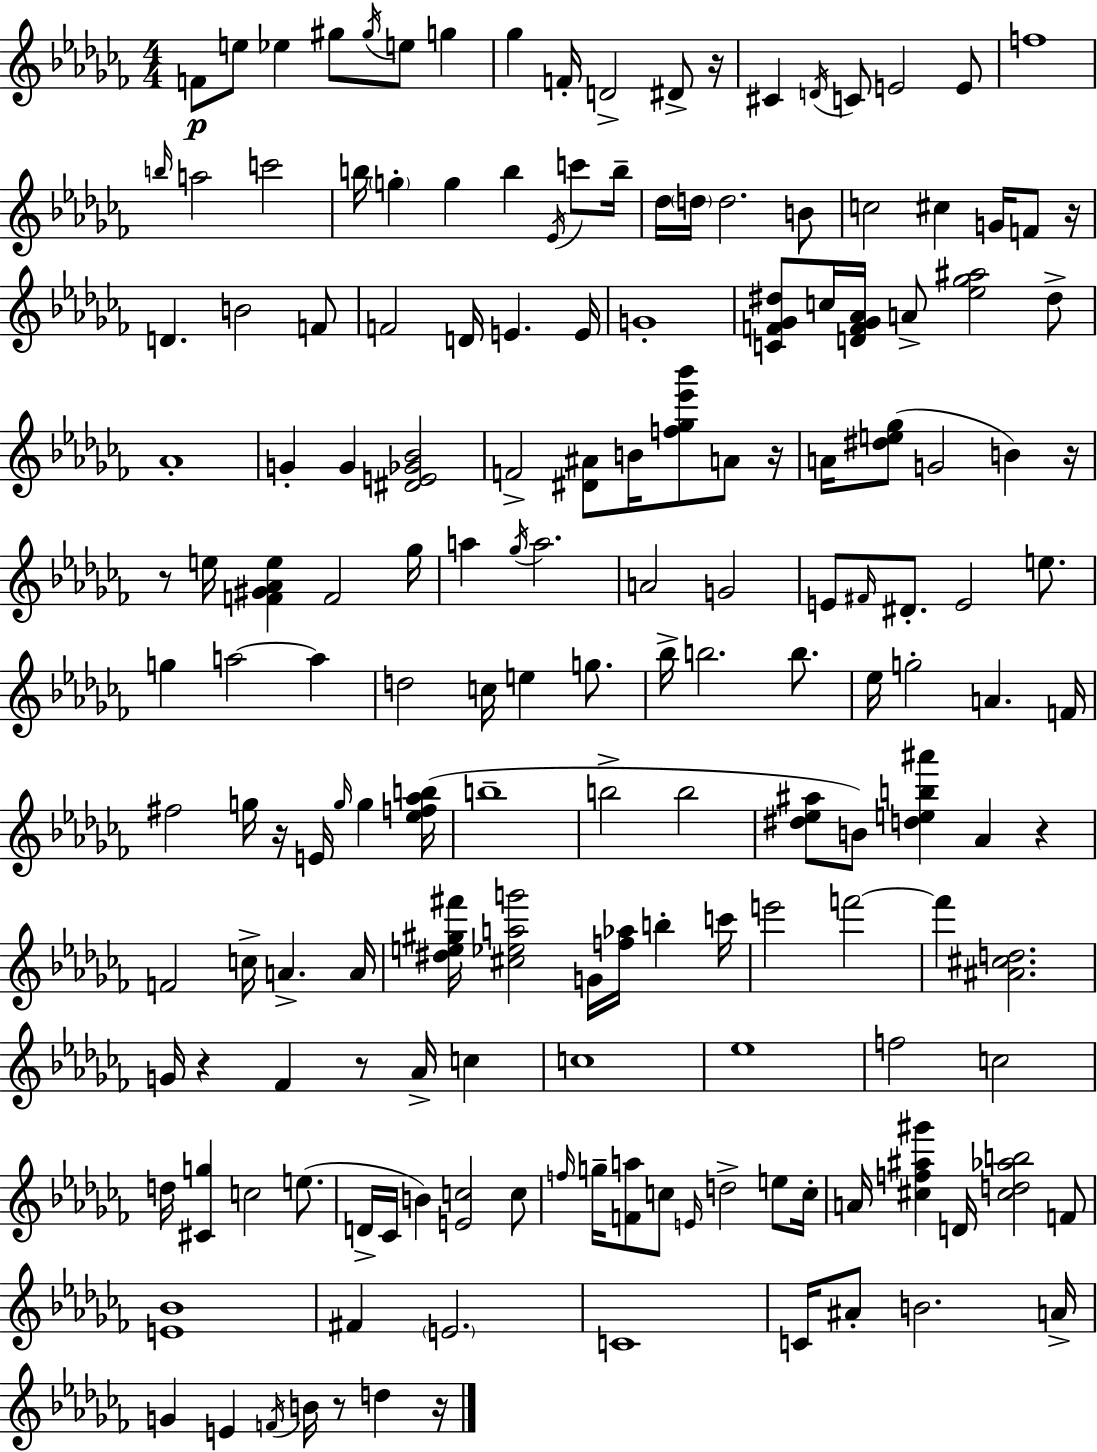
F4/e E5/e Eb5/q G#5/e {G#5/s} E5/e G5/q Gb5/q F4/s D4/h D#4/e R/s C#4/q {D4/s} C4/e E4/h E4/e F5/w {B5/s} A5/h C6/h B5/s G5/q G5/q B5/q {Eb4/s} C6/e B5/s Db5/s D5/s D5/h. B4/e C5/h C#5/q G4/s F4/e R/s D4/q. B4/h F4/e F4/h D4/s E4/q. E4/s G4/w [C4,F4,Gb4,D#5]/e C5/s [D4,F4,Gb4,Ab4]/s A4/e [Eb5,Gb5,A#5]/h D#5/e Ab4/w G4/q G4/q [D#4,E4,Gb4,Bb4]/h F4/h [D#4,A#4]/e B4/s [F5,Gb5,Eb6,Bb6]/e A4/e R/s A4/s [D#5,E5,Gb5]/e G4/h B4/q R/s R/e E5/s [F4,G#4,Ab4,E5]/q F4/h Gb5/s A5/q {Gb5/s} A5/h. A4/h G4/h E4/e {F#4/s} D#4/e. E4/h E5/e. G5/q A5/h A5/q D5/h C5/s E5/q G5/e. Bb5/s B5/h. B5/e. Eb5/s G5/h A4/q. F4/s F#5/h G5/s R/s E4/s {G5/s} G5/q [Eb5,F5,Ab5,B5]/s B5/w B5/h B5/h [D#5,Eb5,A#5]/e B4/e [D5,E5,B5,A#6]/q Ab4/q R/q F4/h C5/s A4/q. A4/s [D#5,E5,G#5,F#6]/s [C#5,Eb5,A5,G6]/h G4/s [F5,Ab5]/s B5/q C6/s E6/h F6/h F6/q [A#4,C#5,D5]/h. G4/s R/q Fb4/q R/e Ab4/s C5/q C5/w Eb5/w F5/h C5/h D5/s [C#4,G5]/q C5/h E5/e. D4/s Cb4/s B4/q [E4,C5]/h C5/e {F5/s} G5/s [F4,A5]/e C5/e {E4/s} D5/h E5/e C5/s A4/s [C#5,F5,A#5,G#6]/q D4/s [C#5,D5,Ab5,B5]/h F4/e [E4,Bb4]/w F#4/q E4/h. C4/w C4/s A#4/e B4/h. A4/s G4/q E4/q {F4/s} B4/s R/e D5/q R/s